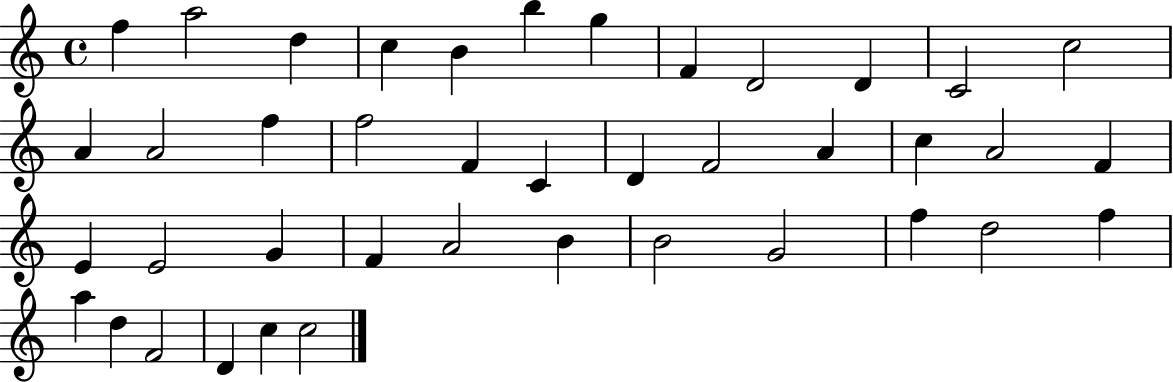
{
  \clef treble
  \time 4/4
  \defaultTimeSignature
  \key c \major
  f''4 a''2 d''4 | c''4 b'4 b''4 g''4 | f'4 d'2 d'4 | c'2 c''2 | \break a'4 a'2 f''4 | f''2 f'4 c'4 | d'4 f'2 a'4 | c''4 a'2 f'4 | \break e'4 e'2 g'4 | f'4 a'2 b'4 | b'2 g'2 | f''4 d''2 f''4 | \break a''4 d''4 f'2 | d'4 c''4 c''2 | \bar "|."
}